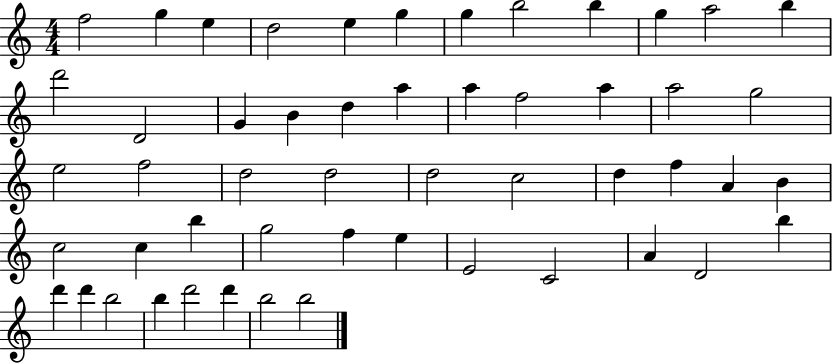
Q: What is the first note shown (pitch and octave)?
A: F5